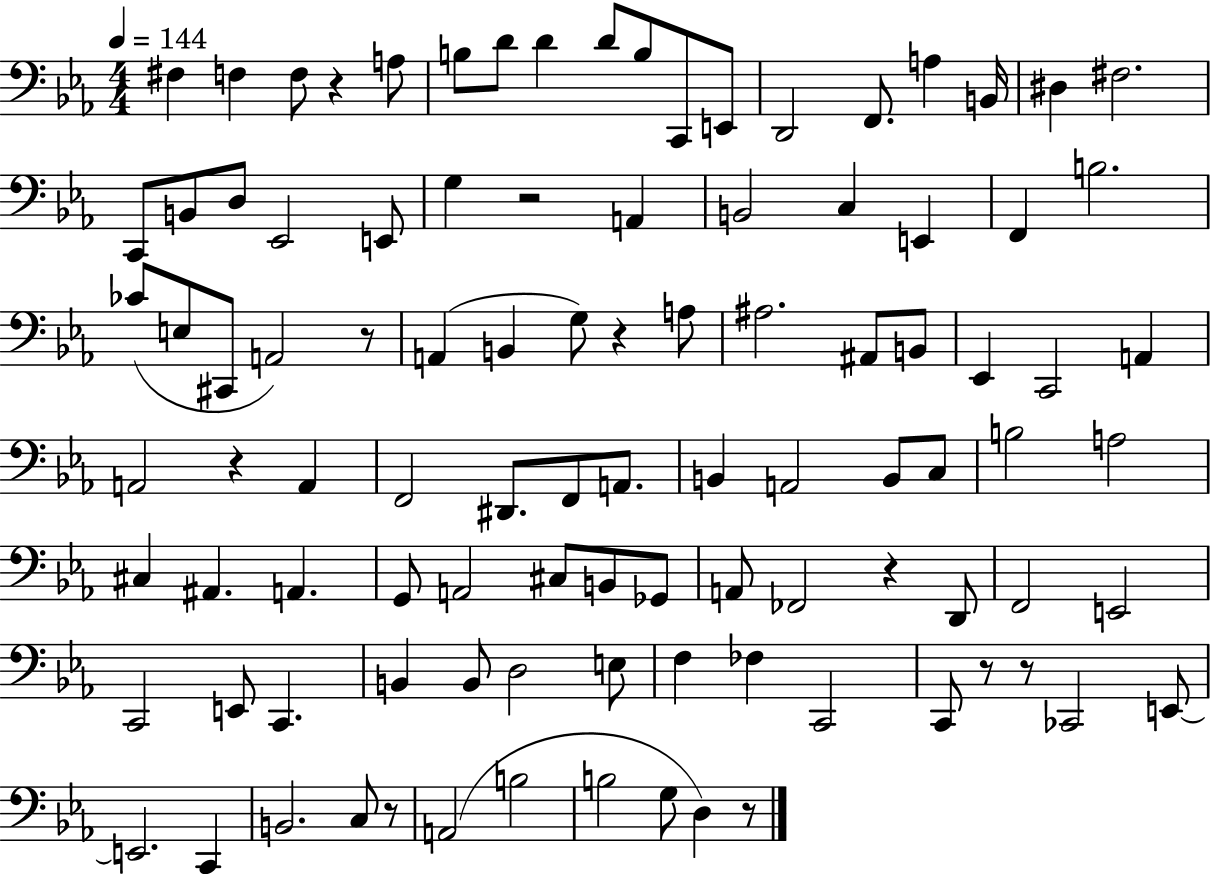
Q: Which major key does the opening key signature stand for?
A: Eb major